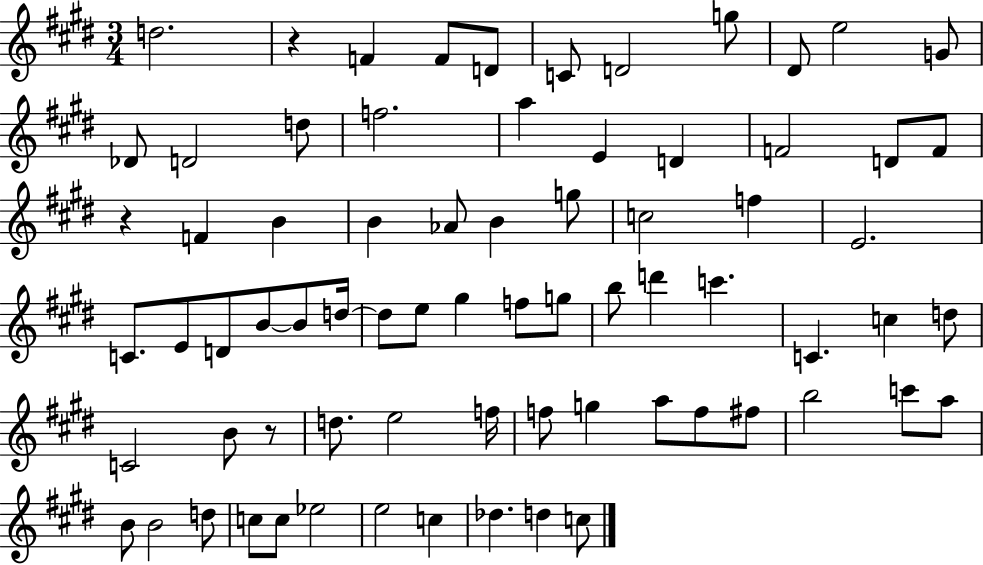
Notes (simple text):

D5/h. R/q F4/q F4/e D4/e C4/e D4/h G5/e D#4/e E5/h G4/e Db4/e D4/h D5/e F5/h. A5/q E4/q D4/q F4/h D4/e F4/e R/q F4/q B4/q B4/q Ab4/e B4/q G5/e C5/h F5/q E4/h. C4/e. E4/e D4/e B4/e B4/e D5/s D5/e E5/e G#5/q F5/e G5/e B5/e D6/q C6/q. C4/q. C5/q D5/e C4/h B4/e R/e D5/e. E5/h F5/s F5/e G5/q A5/e F5/e F#5/e B5/h C6/e A5/e B4/e B4/h D5/e C5/e C5/e Eb5/h E5/h C5/q Db5/q. D5/q C5/e